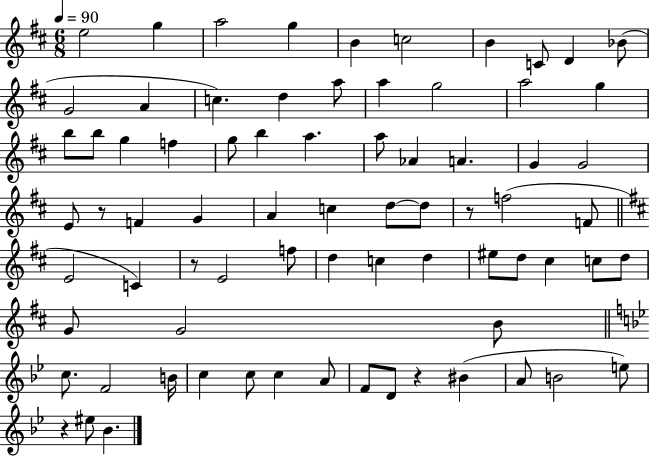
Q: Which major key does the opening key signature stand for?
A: D major